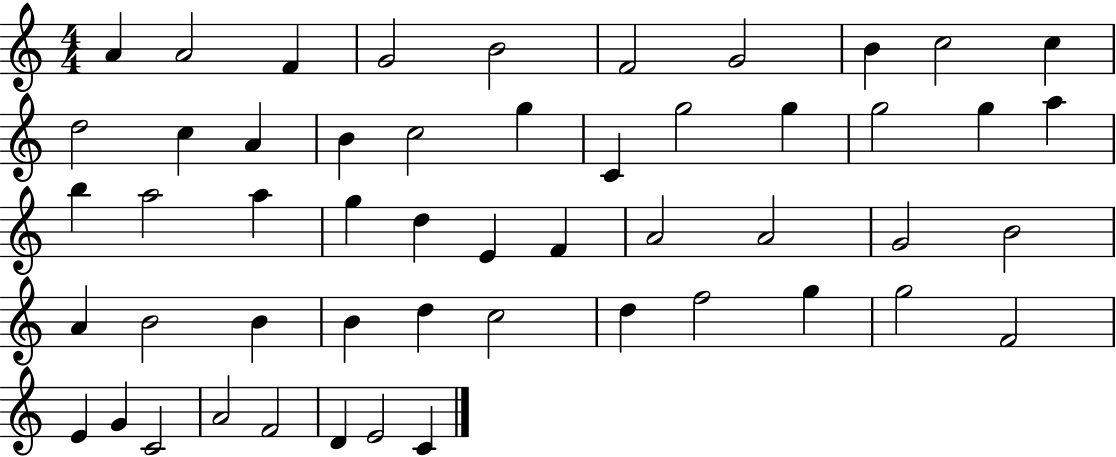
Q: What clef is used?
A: treble